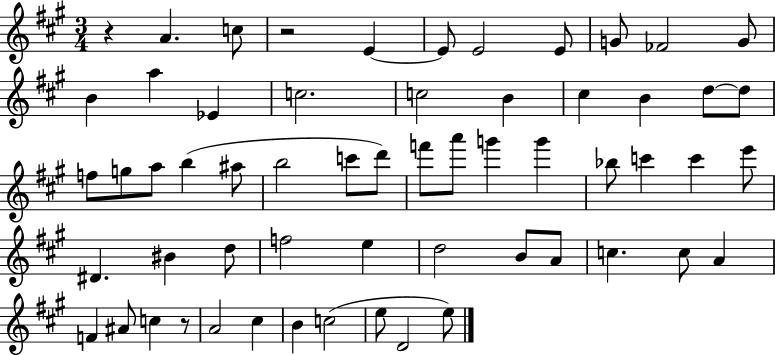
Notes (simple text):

R/q A4/q. C5/e R/h E4/q E4/e E4/h E4/e G4/e Fb4/h G4/e B4/q A5/q Eb4/q C5/h. C5/h B4/q C#5/q B4/q D5/e D5/e F5/e G5/e A5/e B5/q A#5/e B5/h C6/e D6/e F6/e A6/e G6/q G6/q Bb5/e C6/q C6/q E6/e D#4/q. B#4/q D5/e F5/h E5/q D5/h B4/e A4/e C5/q. C5/e A4/q F4/q A#4/e C5/q R/e A4/h C#5/q B4/q C5/h E5/e D4/h E5/e